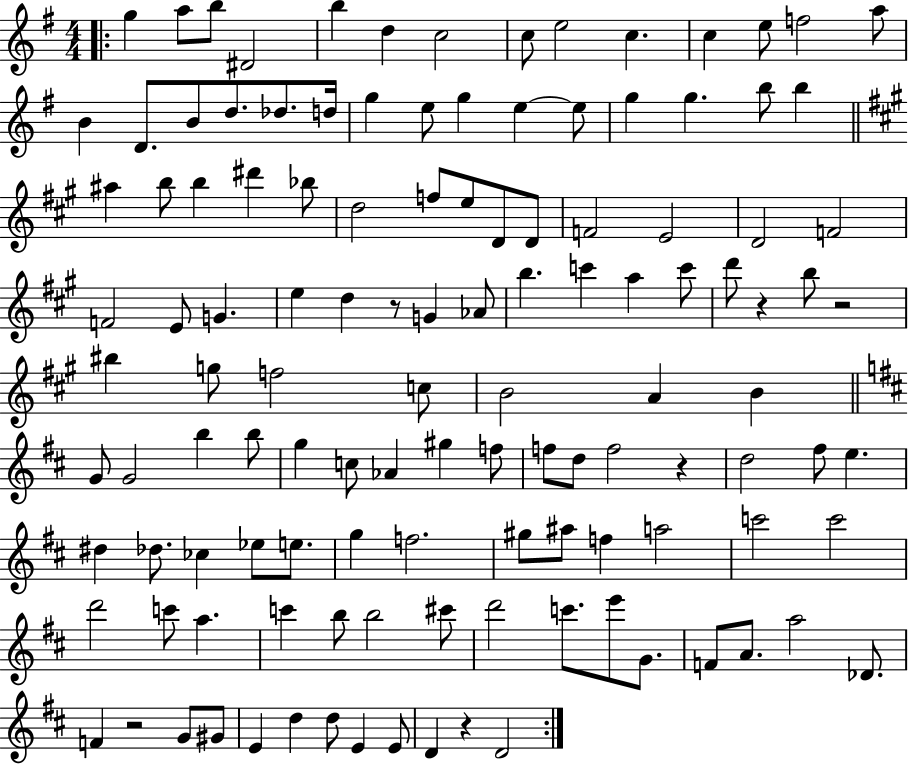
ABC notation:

X:1
T:
M:4/4
L:1/8
K:G
|: g2 a b ^D4 | b2 d2 c4 | c e4 c3 | c2 e =f4 a |
B2 D3/2 B d3/2 _d3/2 =d/2 | g2 e g2 e2- e | g2 g3 b b2 ||
K:A
^a2 b b2 ^d'2 _b | d4 =f e D D | =F4 E4 | D4 =F4 |
=F4 E =G3 | e2 d2 z =G2 _A | b3 =c'2 a2 =c' | d' z2 b z4 |
^b2 =g =f4 =c | B4 A2 B2 ||
K:D
G G4 b2 b | g2 =c _A2 ^g2 =f | =f d =f4 z2 | d4 f e3 |
^d2 _d3/2 _c2 _e =e3/2 | g2 =f6 | ^g ^a =f2 =a4 | =c'4 =c'4 |
d'4 =c' a3 | =c'2 b b4 ^c' | d'4 =c'3/2 e' G3/2 | =F A3/2 a4 _D3/2 |
=F2 z4 G ^G | E2 d2 d E2 E | D2 z2 D4 :|